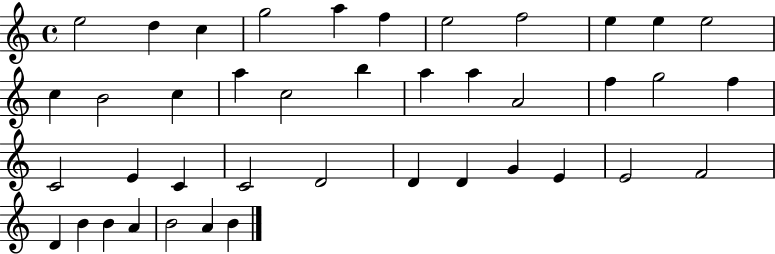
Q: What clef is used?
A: treble